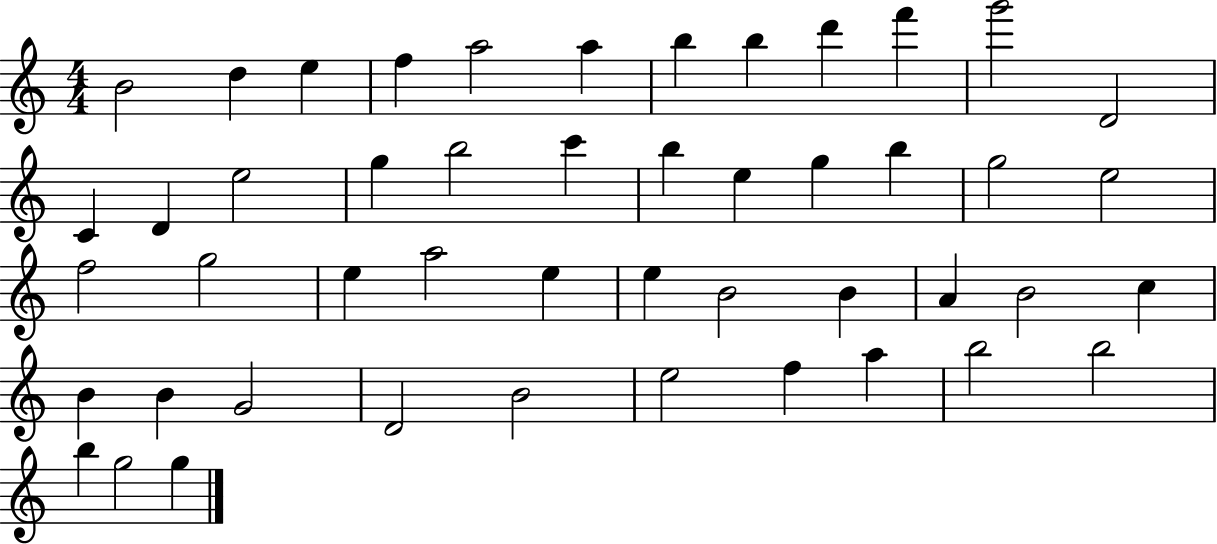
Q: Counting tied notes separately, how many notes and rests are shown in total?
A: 48